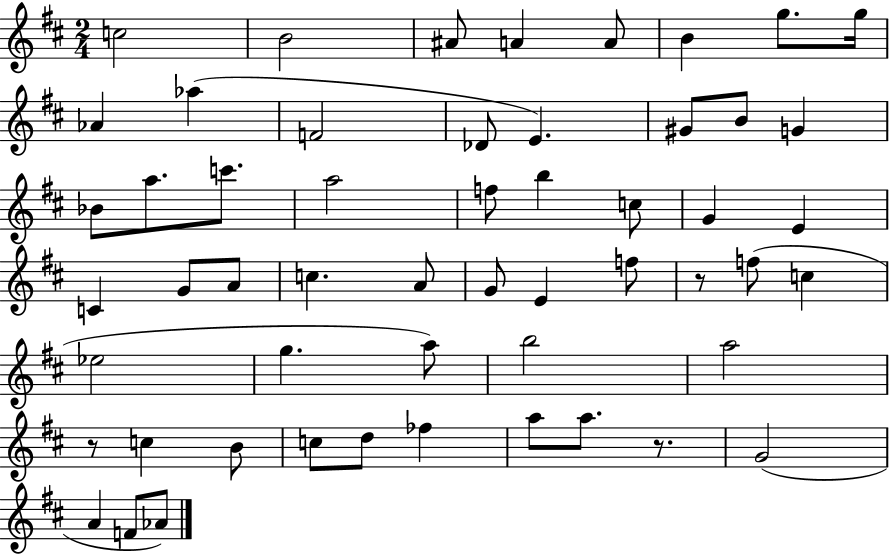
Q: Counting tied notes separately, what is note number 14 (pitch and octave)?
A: G#4